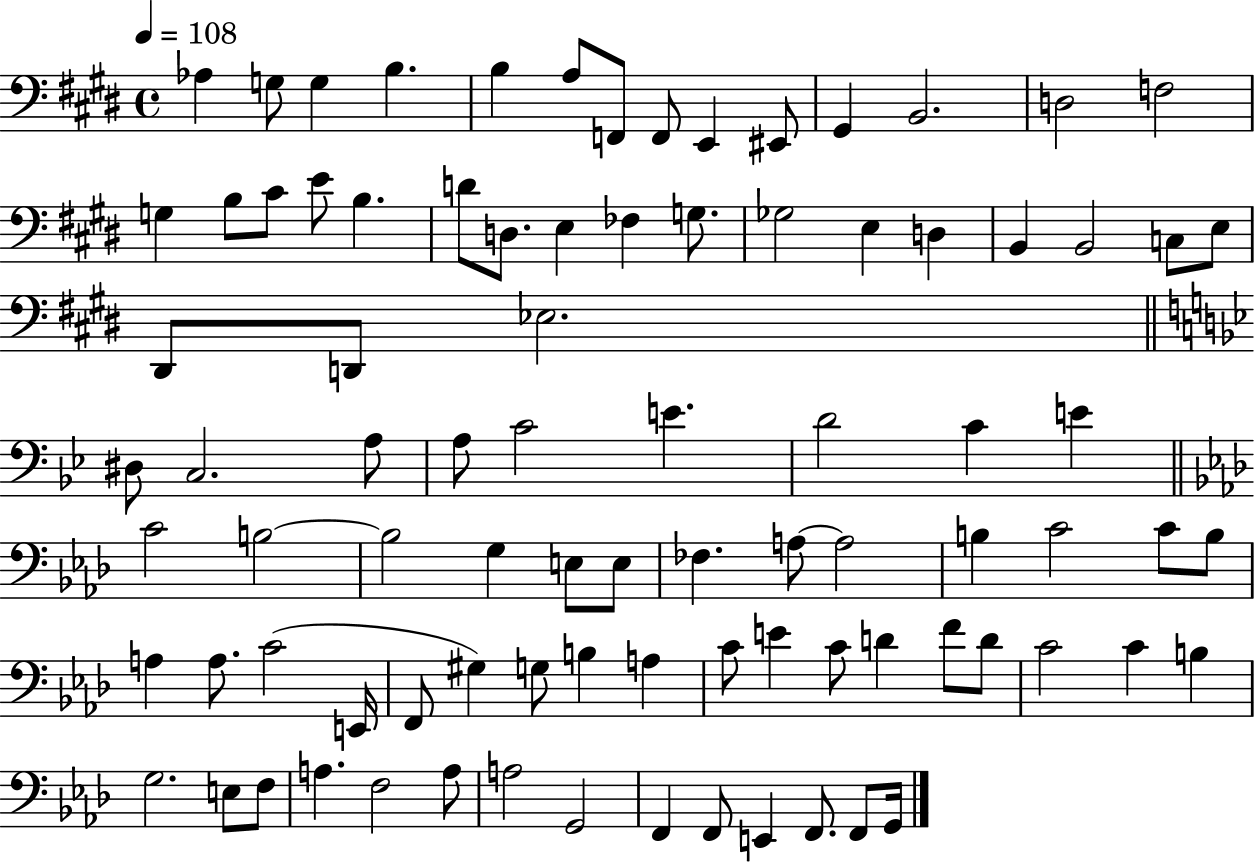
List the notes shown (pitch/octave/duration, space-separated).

Ab3/q G3/e G3/q B3/q. B3/q A3/e F2/e F2/e E2/q E#2/e G#2/q B2/h. D3/h F3/h G3/q B3/e C#4/e E4/e B3/q. D4/e D3/e. E3/q Fb3/q G3/e. Gb3/h E3/q D3/q B2/q B2/h C3/e E3/e D#2/e D2/e Eb3/h. D#3/e C3/h. A3/e A3/e C4/h E4/q. D4/h C4/q E4/q C4/h B3/h B3/h G3/q E3/e E3/e Fb3/q. A3/e A3/h B3/q C4/h C4/e B3/e A3/q A3/e. C4/h E2/s F2/e G#3/q G3/e B3/q A3/q C4/e E4/q C4/e D4/q F4/e D4/e C4/h C4/q B3/q G3/h. E3/e F3/e A3/q. F3/h A3/e A3/h G2/h F2/q F2/e E2/q F2/e. F2/e G2/s